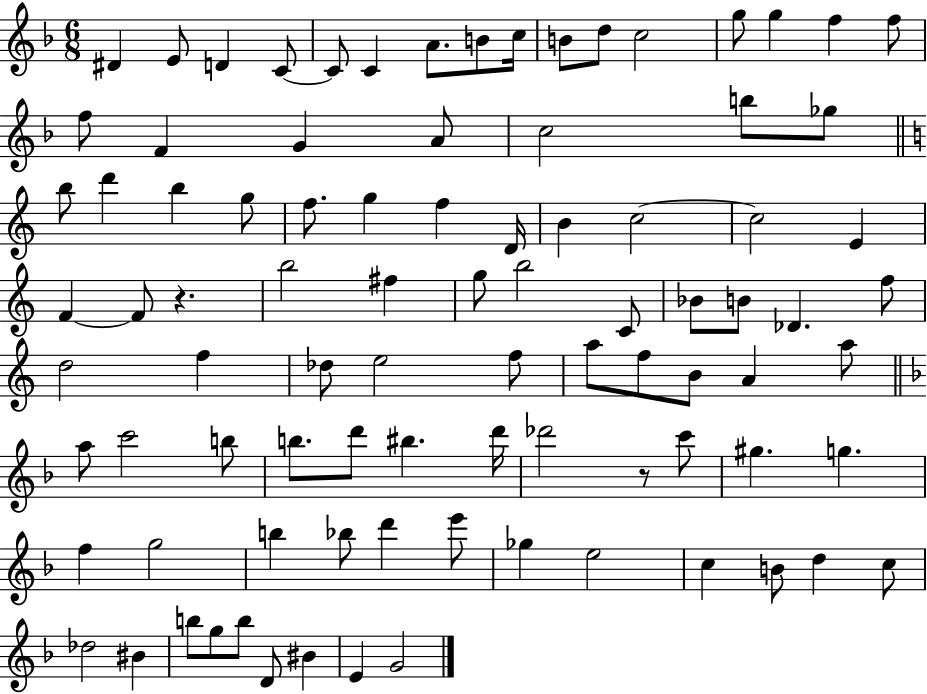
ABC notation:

X:1
T:
M:6/8
L:1/8
K:F
^D2 E =D2 C- | C C2 A3/2 =B c/2 | =B d c4 | g g2 f2 f |
f F2 G2 A | c4 =b _g ||
K:C
b d'2 b2 g | f3/2 g2 f2 D/2 | B2 c4- | c4 E2 |
F2- F z3 | b4 ^f2 | g b4 C | _B =B _D3 f |
d4 f2 | _d e4 f | a f B A2 a ||
K:Dm
a c'4 =b | =b3/2 d' ^b3 d'/2 | _d'4 z c' | ^g3 =g3 |
f2 g4 | =b2 _b d'2 e' | _g2 e4 | c2 =B d2 c |
_d4 ^B2 | =b g =b D ^B2 | E2 G4 |]